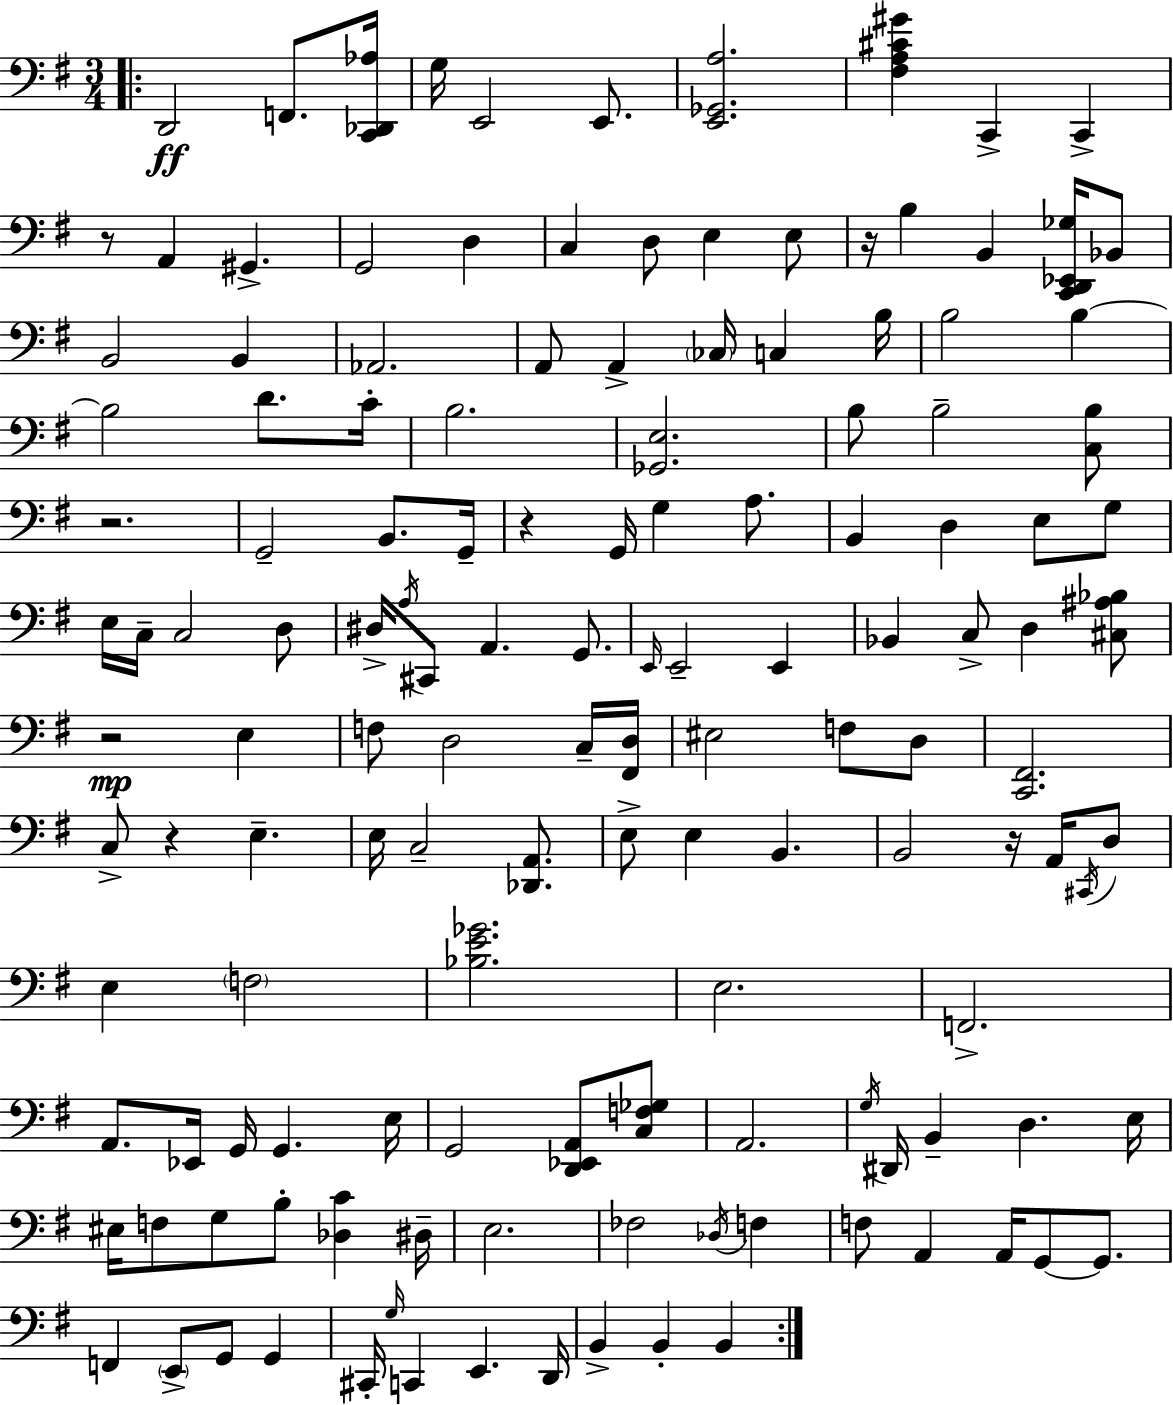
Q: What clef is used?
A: bass